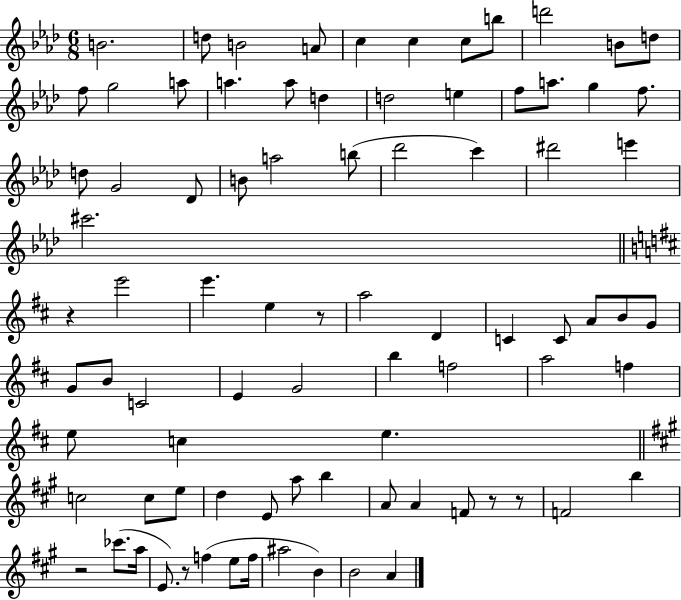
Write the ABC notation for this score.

X:1
T:
M:6/8
L:1/8
K:Ab
=B6 | =d =B4 =A | c2 c2 c =b | =d'4 =B =d |
f g4 =a | =a3 =a =d2 | =d4 =e2 | f =a3/2 g2 f3/2 |
=d G4 _D | =B =a4 (=b | d'4 c'2) | ^d'4 =e'2 |
^c'6 ||
K:D
z2 e'4 | e'3 e2 z | a4 D2 | =C2 =C A B G |
G B =C4 | E2 G4 | b2 =f4 | a4 =f2 |
e =c2 e3 ||
K:A
=c4 =c e | d2 E a b2 | A A2 =F z z | =F4 b2 |
z4 (_c'3/2 a/2 | E3/2) z (=f2 e =f/2 | ^a4 B2) | B4 A2 |]